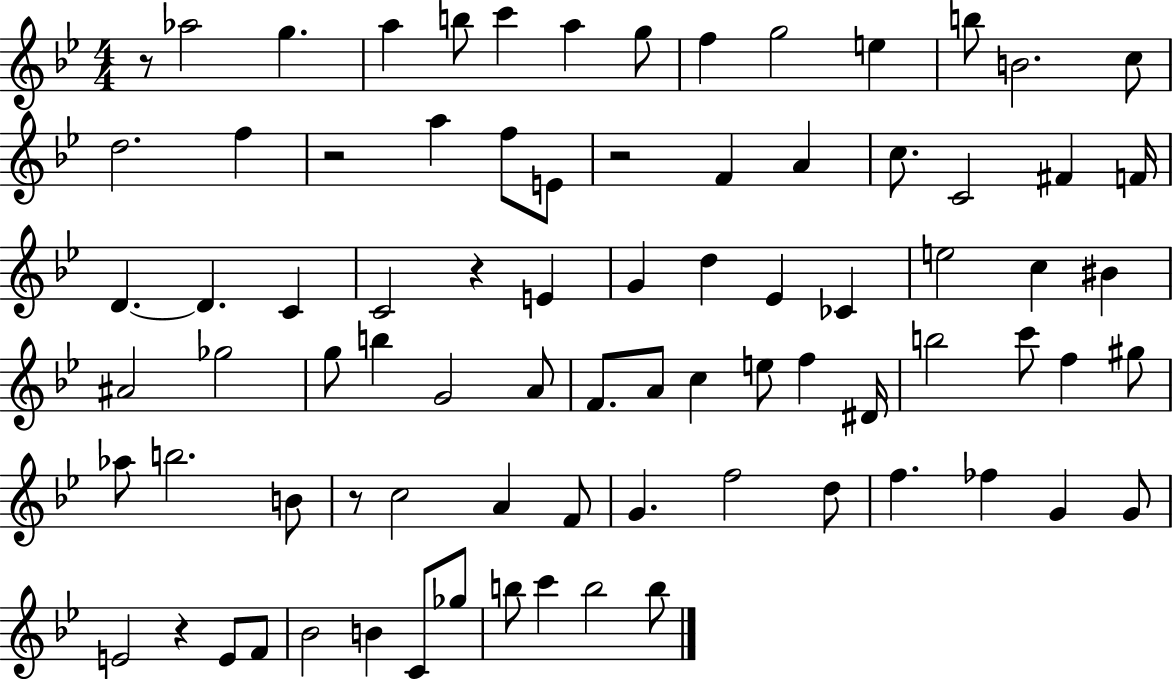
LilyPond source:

{
  \clef treble
  \numericTimeSignature
  \time 4/4
  \key bes \major
  r8 aes''2 g''4. | a''4 b''8 c'''4 a''4 g''8 | f''4 g''2 e''4 | b''8 b'2. c''8 | \break d''2. f''4 | r2 a''4 f''8 e'8 | r2 f'4 a'4 | c''8. c'2 fis'4 f'16 | \break d'4.~ d'4. c'4 | c'2 r4 e'4 | g'4 d''4 ees'4 ces'4 | e''2 c''4 bis'4 | \break ais'2 ges''2 | g''8 b''4 g'2 a'8 | f'8. a'8 c''4 e''8 f''4 dis'16 | b''2 c'''8 f''4 gis''8 | \break aes''8 b''2. b'8 | r8 c''2 a'4 f'8 | g'4. f''2 d''8 | f''4. fes''4 g'4 g'8 | \break e'2 r4 e'8 f'8 | bes'2 b'4 c'8 ges''8 | b''8 c'''4 b''2 b''8 | \bar "|."
}